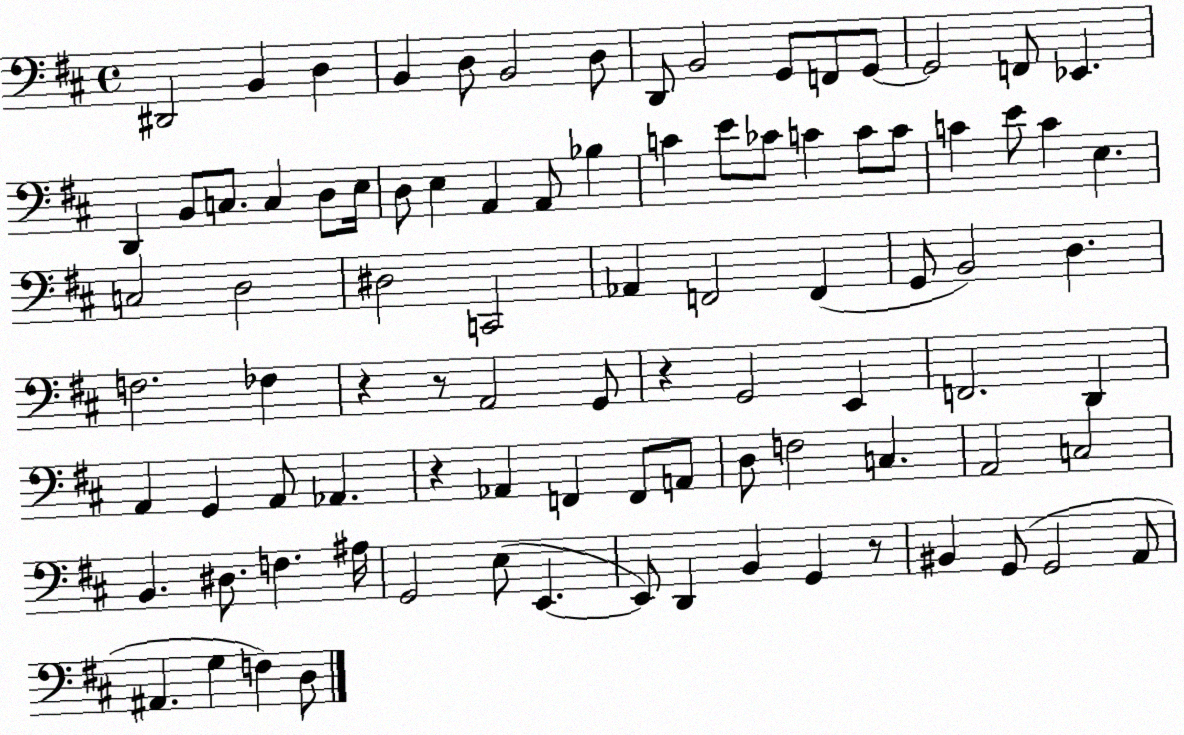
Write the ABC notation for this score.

X:1
T:
M:C
L:1/8
K:D clef=bass
^D,,4 B,,2 =D,2 | B,,2 D, B,,4 D, | D,, B,,4 G,, =F,, G,,- | G,,4 =F,, _E,,3 |
D,,2 B,, =C,3/2 =C,2 D, E,/2 | D, E,2 A,,2 A,, _B,2 | =C2 E _C =C2 =C =C | =C2 E =C2 E,3 |
=C,4 D,4 | ^D,4 =C,,4 | _A,,2 =F,,4 (=F,,2 | G,, B,,4) D,3 |
=F,6 _F,2 | z2 z A,,4 G,, | z2 G,,4 E,,2 | =F,,6 D,,2 |
A,,2 G,,2 A,, _A,,3 | z2 _A,,2 =F,,2 =F,, =A,, | D, =F,4 =C,3 | A,,4 =C,4 |
B,,3 ^D,3/2 =F,3 ^A,/2 | G,,4 (E, E,,3- | E,,) D,,2 B,,2 G,,2 z | ^B,,2 (G,, G,,4 A,, |
^A,,3 G,2 =F,2) D, |]